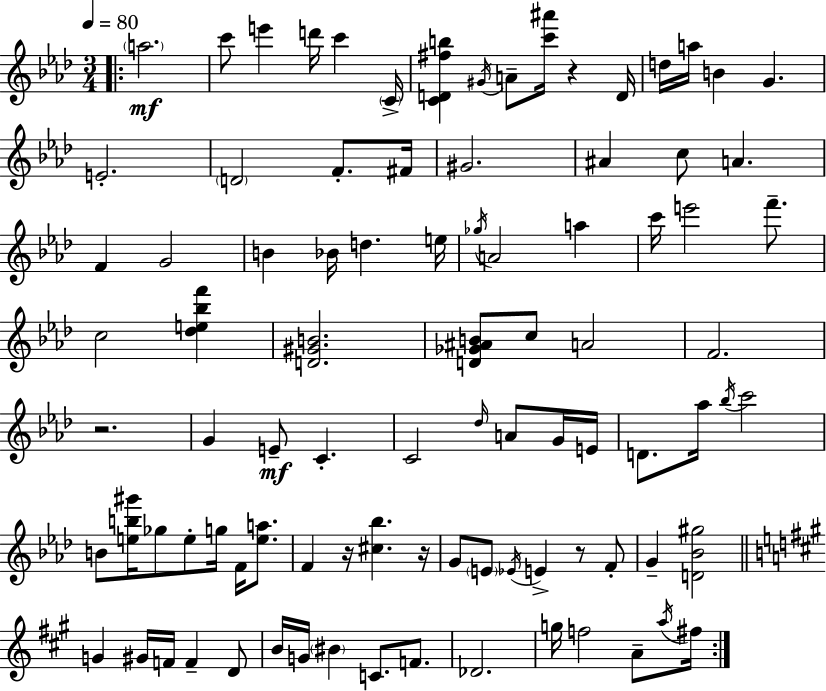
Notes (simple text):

A5/h. C6/e E6/q D6/s C6/q C4/s [C4,D4,F#5,B5]/q {G#4/s} A4/e [C6,A#6]/s R/q D4/s D5/s A5/s B4/q G4/q. E4/h. D4/h F4/e. F#4/s G#4/h. A#4/q C5/e A4/q. F4/q G4/h B4/q Bb4/s D5/q. E5/s {Gb5/s} A4/h A5/q C6/s E6/h F6/e. C5/h [Db5,E5,Bb5,F6]/q [D4,G#4,B4]/h. [D4,Gb4,A#4,B4]/e C5/e A4/h F4/h. R/h. G4/q E4/e C4/q. C4/h {Db5/s} A4/e G4/s E4/s D4/e. Ab5/s {Bb5/s} C6/h B4/e [E5,B5,G#6]/s Gb5/e E5/e G5/s F4/s [E5,A5]/e. F4/q R/s [C#5,Bb5]/q. R/s G4/e E4/e {Eb4/s} E4/q R/e F4/e G4/q [D4,Bb4,G#5]/h G4/q G#4/s F4/s F4/q D4/e B4/s G4/s B#4/q C4/e. F4/e. Db4/h. G5/s F5/h A4/e {A5/s} F#5/s